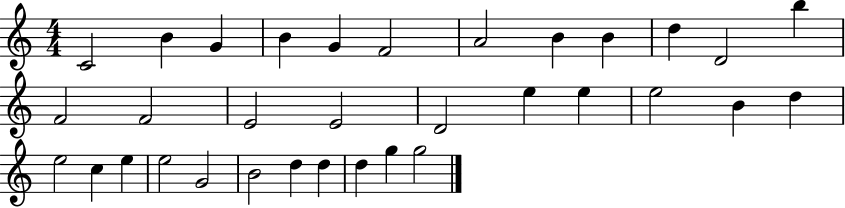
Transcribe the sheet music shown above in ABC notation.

X:1
T:
M:4/4
L:1/8
K:C
C4 B2 G2 | B2 G2 F4 | A4 B2 B2 | d2 D4 b2 |
F4 F4 | E4 E4 | D4 e2 e2 | e4 B2 d2 |
e4 c2 e2 | e4 G4 | B4 d2 d2 | d2 g2 g4 |]